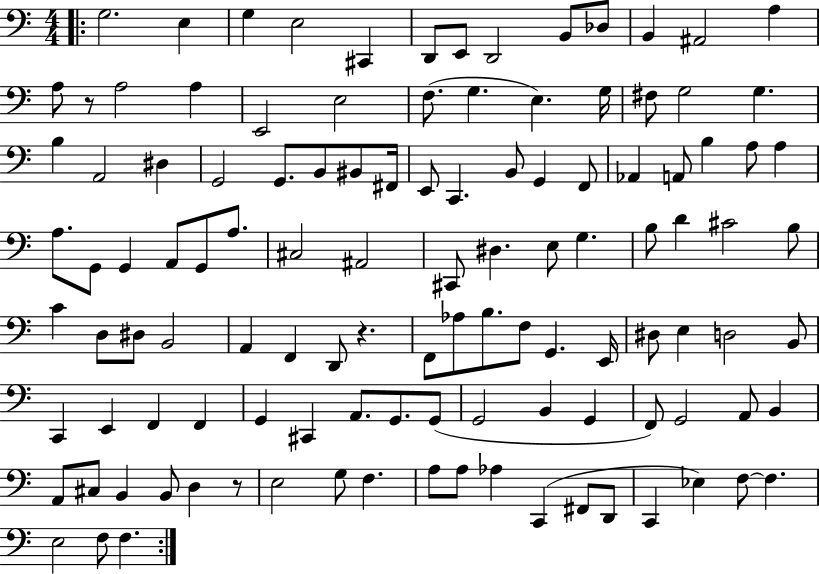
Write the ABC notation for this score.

X:1
T:
M:4/4
L:1/8
K:C clef=bass
|: G,6 E,2 | G,2 E,4 ^C,,2 | D,, E,, D,,4 B,, _D, | B,,2 ^A,,4 =A,2 |
A, z A,4 A,2 | E,,4 E,4 | (F,3/2 G,3 E,3) G,/2 | ^F, G,4 G,3 |
B,2 A,,4 ^D,2 | G,,4 G,,3/2 B,, ^B,, ^F,,/2 | E,, C,,3 B,, G,,2 F,, | _A,,2 =A,, B,2 =A, =A,2 |
A,3/2 G,, G,,2 A,, G,, A,3/2 | ^C,4 ^A,,4 | ^C,, ^D,3 E, G,3 | B, D2 ^C4 B, |
C2 D, ^D, B,,4 | A,,2 F,,2 D,, z3 | F,, _A, B,3/2 F, G,,3 E,,/2 | ^D, E,2 =D,4 B,, |
C,,2 E,,2 F,,2 F,,2 | G,,2 ^C,,2 A,,3/2 G,,3/2 (G,, | G,,4 B,,2 G,,2 | F,,) G,,4 A,, B,,2 |
A,, ^C, B,,2 B,, D,2 z | E,4 G, F,3 | A, A, _A,2 (C,,2 ^F,, D,, | C,,2 _E,2) F,- F,3 |
E,4 F, F,3 :|